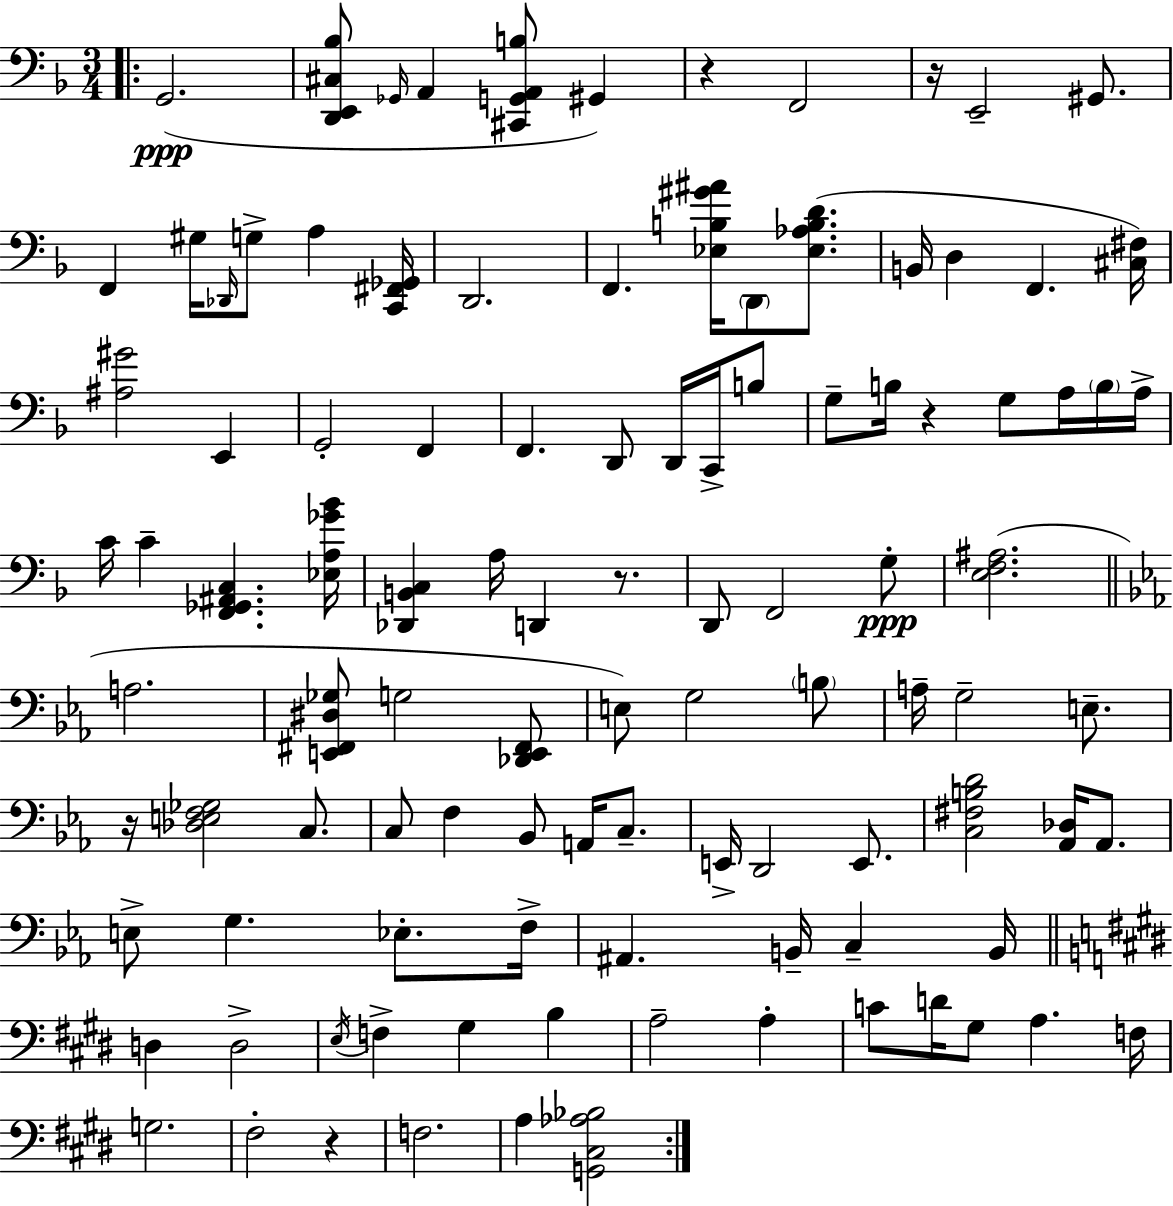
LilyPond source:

{
  \clef bass
  \numericTimeSignature
  \time 3/4
  \key d \minor
  \repeat volta 2 { \bar ".|:" g,2.(\ppp | <d, e, cis bes>8 \grace { ges,16 } a,4 <cis, g, a, b>8 gis,4) | r4 f,2 | r16 e,2-- gis,8. | \break f,4 gis16 \grace { des,16 } g8-> a4 <c, fis, ges,>16 | d,2. | f,4. <ees b gis' ais'>16 \parenthesize d,8 <ees aes b d'>8.( | b,16 d4 f,4. <cis fis>16) | \break <ais gis'>2 e,4 | g,2-. f,4 | f,4. d,8 d,16 c,16-> b8 | g8-- b16 r4 g8 a16 \parenthesize b16 a16-> | \break c'16 c'4-- <f, ges, ais, c>4. <ees a ges' bes'>16 | <des, b, c>4 a16 d,4 r8. | d,8 f,2 g8-.\ppp | <e f ais>2.( | \break \bar "||" \break \key ees \major a2. | <e, fis, dis ges>8 g2 <des, e, fis,>8 | e8) g2 \parenthesize b8 | a16-- g2-- e8.-- | \break r16 <des e f ges>2 c8. | c8 f4 bes,8 a,16 c8.-- | e,16-> d,2 e,8. | <c fis b d'>2 <aes, des>16 aes,8. | \break e8-> g4. ees8.-. f16-> | ais,4. b,16-- c4-- b,16 | \bar "||" \break \key e \major d4 d2-> | \acciaccatura { e16 } f4-> gis4 b4 | a2-- a4-. | c'8 d'16 gis8 a4. f16 | \break g2. | fis2-. r4 | f2. | a4 <g, cis aes bes>2 | \break }
}